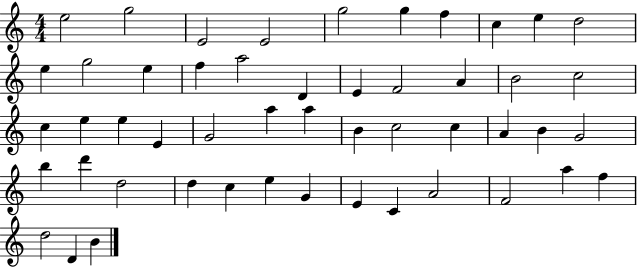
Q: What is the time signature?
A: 4/4